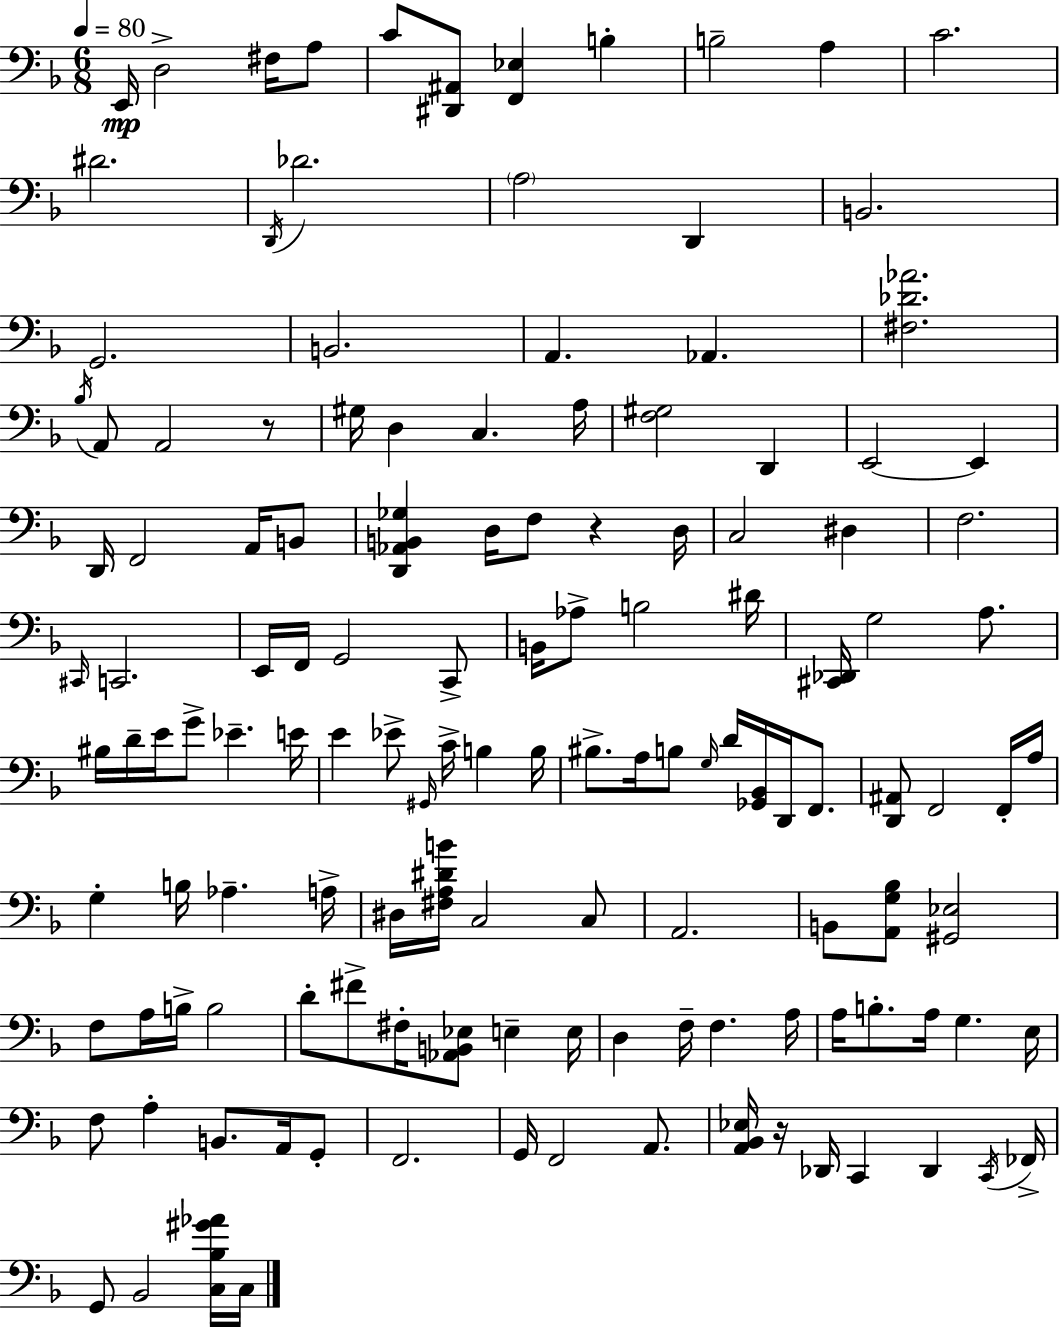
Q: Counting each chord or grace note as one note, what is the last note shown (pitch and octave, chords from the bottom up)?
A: C3